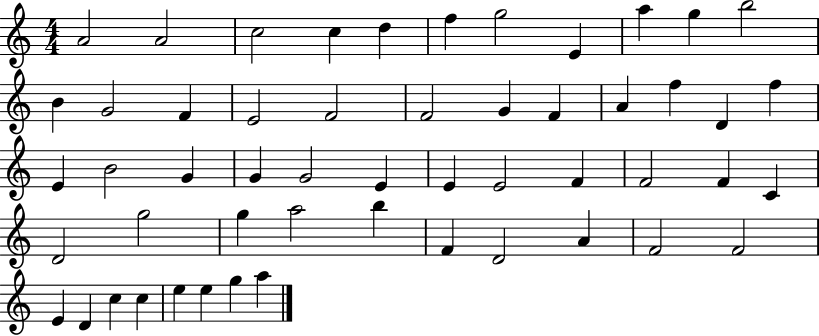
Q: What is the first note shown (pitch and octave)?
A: A4